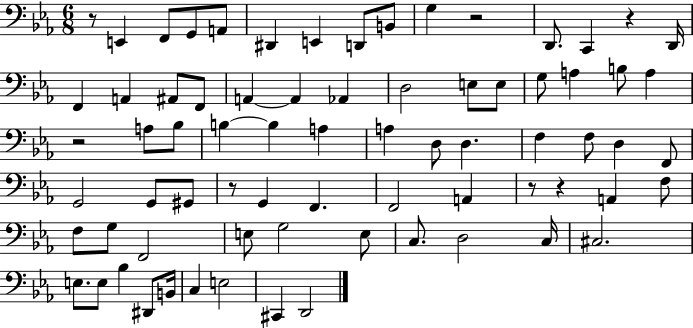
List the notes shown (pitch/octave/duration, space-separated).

R/e E2/q F2/e G2/e A2/e D#2/q E2/q D2/e B2/e G3/q R/h D2/e. C2/q R/q D2/s F2/q A2/q A#2/e F2/e A2/q A2/q Ab2/q D3/h E3/e E3/e G3/e A3/q B3/e A3/q R/h A3/e Bb3/e B3/q B3/q A3/q A3/q D3/e D3/q. F3/q F3/e D3/q F2/e G2/h G2/e G#2/e R/e G2/q F2/q. F2/h A2/q R/e R/q A2/q F3/e F3/e G3/e F2/h E3/e G3/h E3/e C3/e. D3/h C3/s C#3/h. E3/e. E3/e Bb3/q D#2/e B2/s C3/q E3/h C#2/q D2/h